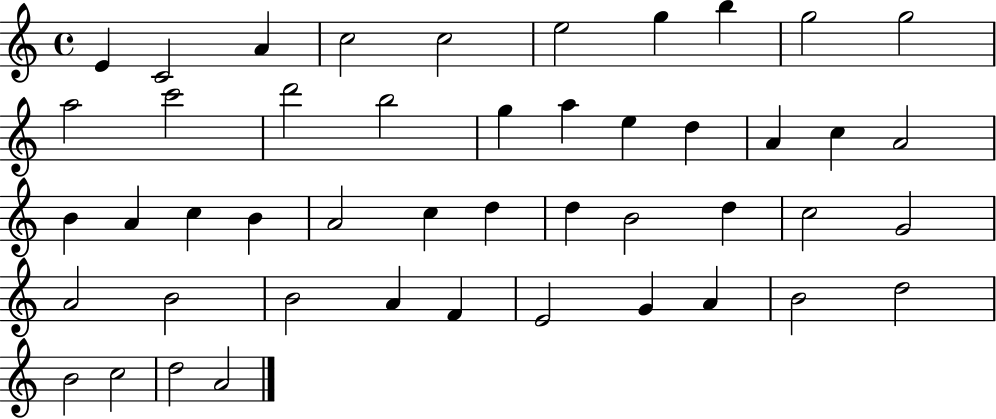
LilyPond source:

{
  \clef treble
  \time 4/4
  \defaultTimeSignature
  \key c \major
  e'4 c'2 a'4 | c''2 c''2 | e''2 g''4 b''4 | g''2 g''2 | \break a''2 c'''2 | d'''2 b''2 | g''4 a''4 e''4 d''4 | a'4 c''4 a'2 | \break b'4 a'4 c''4 b'4 | a'2 c''4 d''4 | d''4 b'2 d''4 | c''2 g'2 | \break a'2 b'2 | b'2 a'4 f'4 | e'2 g'4 a'4 | b'2 d''2 | \break b'2 c''2 | d''2 a'2 | \bar "|."
}